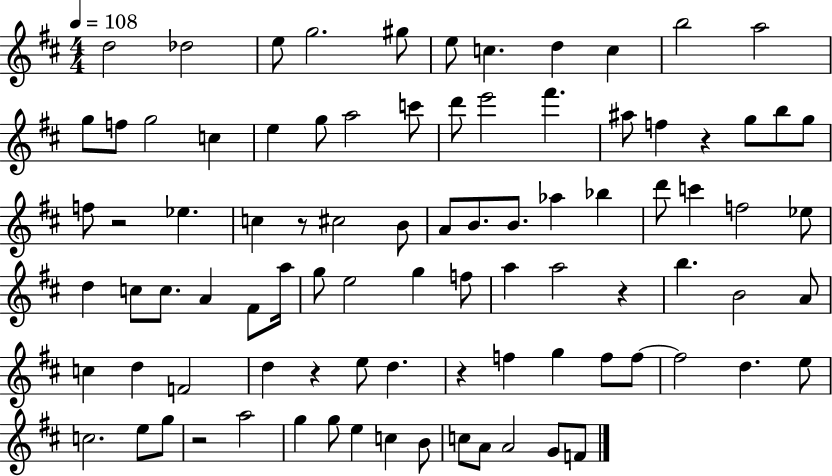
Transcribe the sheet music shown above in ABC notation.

X:1
T:
M:4/4
L:1/8
Q:1/4=108
K:D
d4 _d4 | e g6 ^g | e =c3 d2 =c2 | b4 a4 |
g =f g4 =c2 | e2 g a4 =c' | d' e'4 f'3 | ^a =f2 z2 g b g |
=f z4 _e3 | =c2 z ^c4 B | A B3/2 B3/2 _a2 _b2 | d' =c'2 =f4 _e |
d2 =c =c3/2 A2 F a/2 | g e4 g2 =f | a2 a4 z2 | b3 B4 A |
=c2 d2 =F4 | d2 z2 e d3 | z2 =f2 g2 =f =f- | =f4 d3 e |
=c6 e g | z4 a4 | g2 g e2 =c2 B | =c A A4 G =F |]